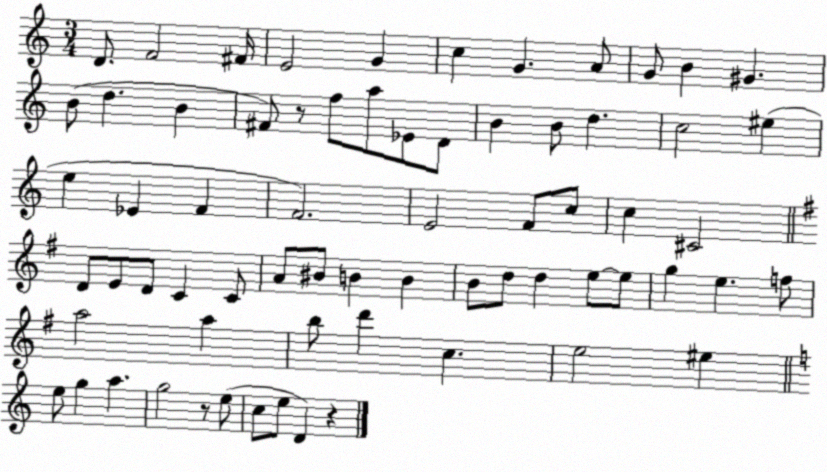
X:1
T:
M:3/4
L:1/8
K:C
D3/2 F4 ^F/2 | E4 G2 | c2 G3 A | G B2 ^G3 |
(B d3 B2 | ^F) z =f a _E D | B2 B d3 | c4 (^e2 |
e2 _E2 F2 | F6) | E4 F c | c2 ^C4 ||
K:Em
D E D C2 C | A ^B =B2 =B2 | B d d2 e- e | g2 e3 =f |
a4 a2 | b d'2 c3 | e4 ^e2 ||
K:C
e g2 a3 | g4 z (e | c e D2) z2 |]